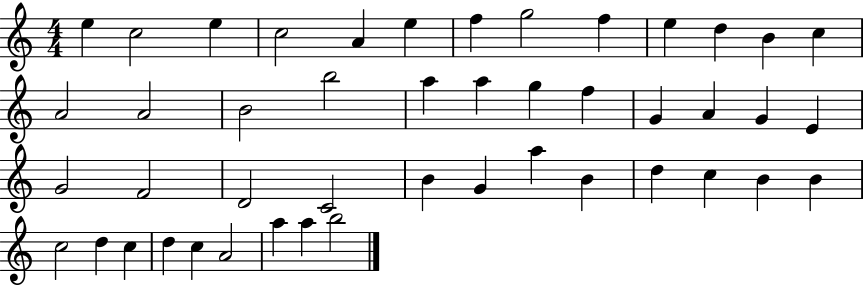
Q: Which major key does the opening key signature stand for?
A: C major